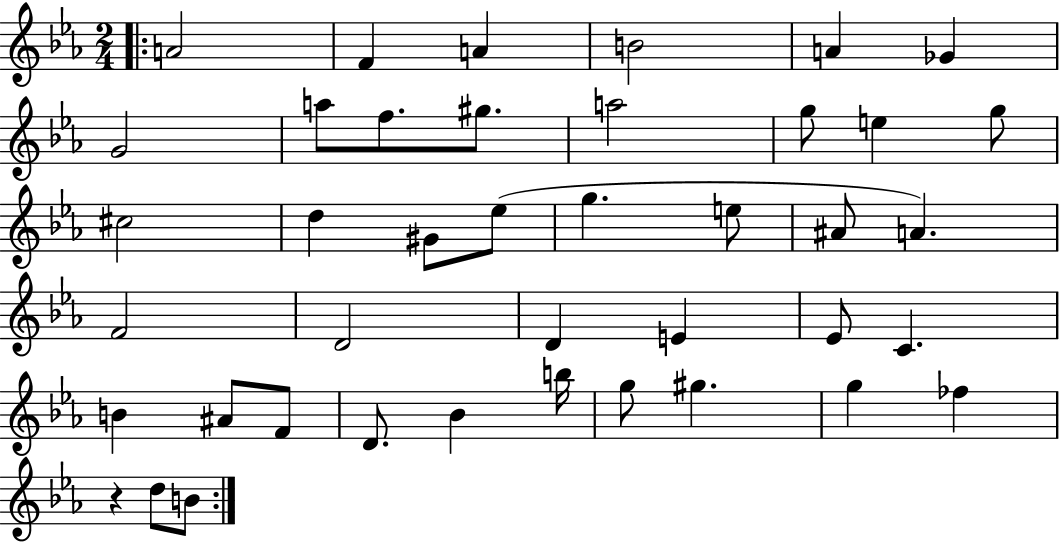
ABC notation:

X:1
T:
M:2/4
L:1/8
K:Eb
|: =A4 | F2 =A2 | =B4 | =A2 _G2 |
G4 | =a f3/2 ^g3/2 | =a4 | g =e2 g |
^c4 | d2 ^G (e | g3 =e | ^A =A3) |
F4 | D4 | D2 =E2 | E C3 |
=B2 ^A F | D3/2 B2 =b/2 | g ^g3 | g2 _f2 |
z2 d =B :|